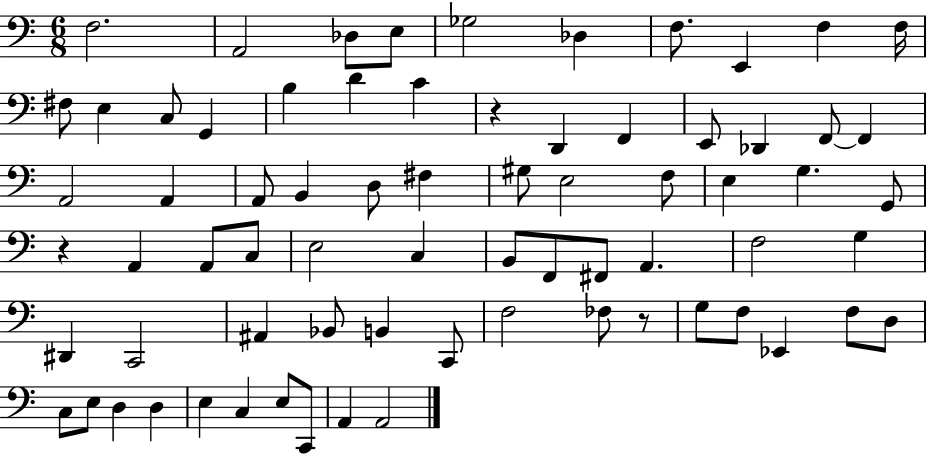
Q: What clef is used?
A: bass